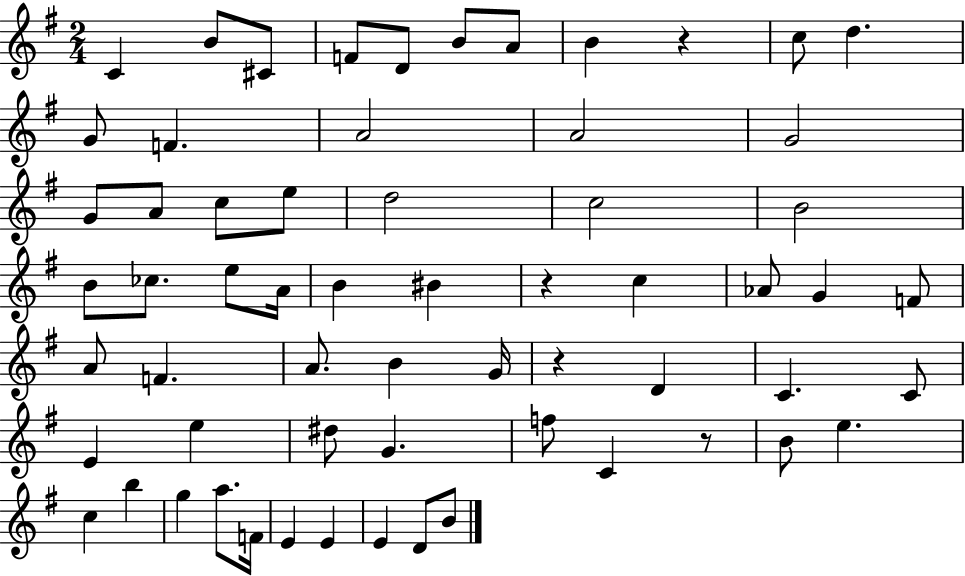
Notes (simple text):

C4/q B4/e C#4/e F4/e D4/e B4/e A4/e B4/q R/q C5/e D5/q. G4/e F4/q. A4/h A4/h G4/h G4/e A4/e C5/e E5/e D5/h C5/h B4/h B4/e Cb5/e. E5/e A4/s B4/q B#4/q R/q C5/q Ab4/e G4/q F4/e A4/e F4/q. A4/e. B4/q G4/s R/q D4/q C4/q. C4/e E4/q E5/q D#5/e G4/q. F5/e C4/q R/e B4/e E5/q. C5/q B5/q G5/q A5/e. F4/s E4/q E4/q E4/q D4/e B4/e